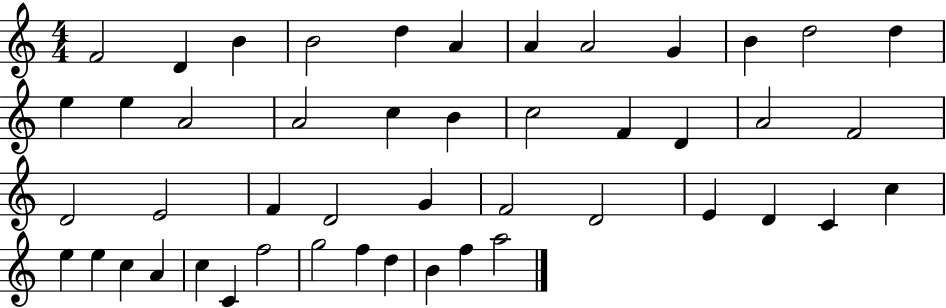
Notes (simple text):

F4/h D4/q B4/q B4/h D5/q A4/q A4/q A4/h G4/q B4/q D5/h D5/q E5/q E5/q A4/h A4/h C5/q B4/q C5/h F4/q D4/q A4/h F4/h D4/h E4/h F4/q D4/h G4/q F4/h D4/h E4/q D4/q C4/q C5/q E5/q E5/q C5/q A4/q C5/q C4/q F5/h G5/h F5/q D5/q B4/q F5/q A5/h